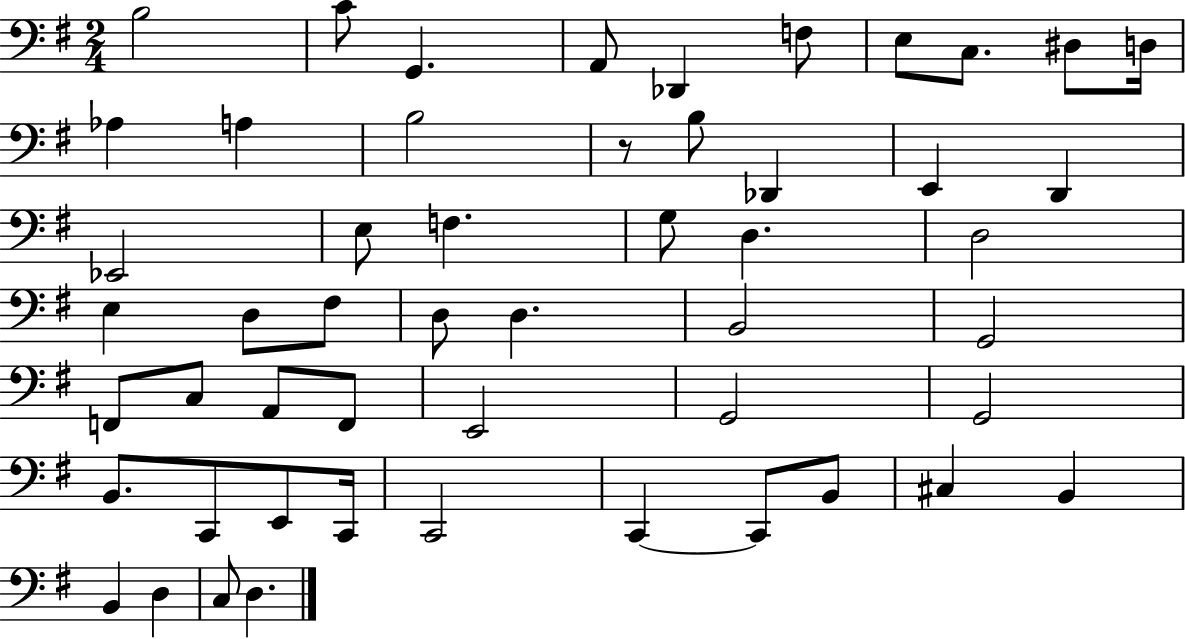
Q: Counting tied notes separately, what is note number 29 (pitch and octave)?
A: B2